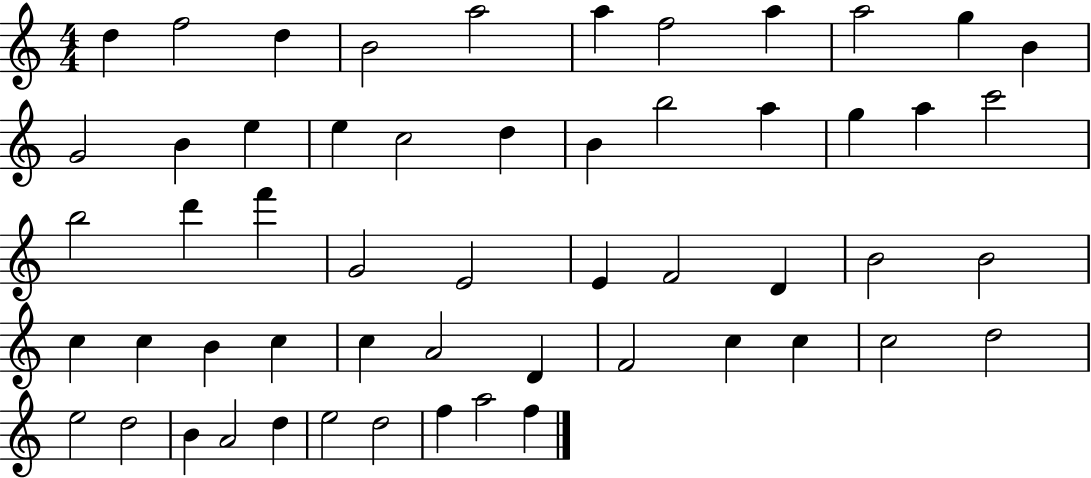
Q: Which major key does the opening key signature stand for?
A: C major